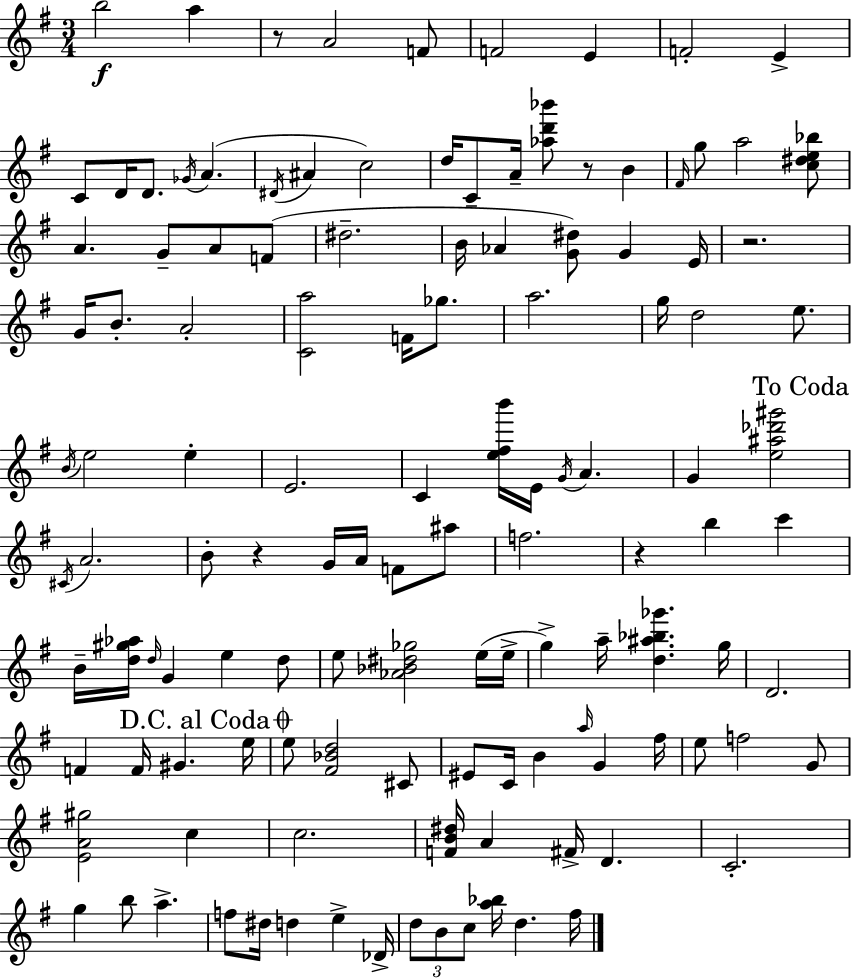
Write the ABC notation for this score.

X:1
T:
M:3/4
L:1/8
K:G
!f!b4 a2 | z A4 =F | =F4 E2 | .=F4 !accent!E2 |
C D/2 D3/2 {/_G/2} (A3 | {/^D/2} ^A2 c4) | d/2 !tenuto!C !tenuto!A/2 [_ad'_b'] z =B2 | {F/2} g a4 [c^de_b] |
A3 !tenuto!G A (=F | !tenuto!^d6 | B/2 _A2 [G^d]) G2 E/2 | z6 |
G/2 .B3/2 .A4 | [Ca]4 =F/2 _g3/2 | a6 | g/2 d4 e3/2 |
{/B/2} e4 .e2 | E6 | C2 [efb']/2 E/2 {/G/2} A3 | G2 [e^a_d'^g']4 "^To Coda"|
{/^C/2} A6 | .B z2 G/2 A/2 =F ^a | =f6 | z2 b2 c'2 |
!tenuto!B/2 [d^g_a]/2 {d/2} =G2 e2 d | e [_A_B^d_g]4 (e/2 !accent!e/2 | !accent!g2) !tenuto!a/2 [d^a_b_g']3 =g/2 | D6 |
=F2 =F/2 ^G3 e/2 "^D.C. al Coda"| !coda!e [F_Bd]4 ^C | ^E C/2 B2 {a/2} G2 f/2 | e =f4 G |
[EA^g]4 c2 | c6 | [=FB^d]/2 A2 !accent!^F/2 =D3 | .C6 |
g2 b !accent!a3 | =f ^d/2 =d2 !accent!e2 !accent!_D/2 | (3d B c [a_b]/2 d3 f/2 |]